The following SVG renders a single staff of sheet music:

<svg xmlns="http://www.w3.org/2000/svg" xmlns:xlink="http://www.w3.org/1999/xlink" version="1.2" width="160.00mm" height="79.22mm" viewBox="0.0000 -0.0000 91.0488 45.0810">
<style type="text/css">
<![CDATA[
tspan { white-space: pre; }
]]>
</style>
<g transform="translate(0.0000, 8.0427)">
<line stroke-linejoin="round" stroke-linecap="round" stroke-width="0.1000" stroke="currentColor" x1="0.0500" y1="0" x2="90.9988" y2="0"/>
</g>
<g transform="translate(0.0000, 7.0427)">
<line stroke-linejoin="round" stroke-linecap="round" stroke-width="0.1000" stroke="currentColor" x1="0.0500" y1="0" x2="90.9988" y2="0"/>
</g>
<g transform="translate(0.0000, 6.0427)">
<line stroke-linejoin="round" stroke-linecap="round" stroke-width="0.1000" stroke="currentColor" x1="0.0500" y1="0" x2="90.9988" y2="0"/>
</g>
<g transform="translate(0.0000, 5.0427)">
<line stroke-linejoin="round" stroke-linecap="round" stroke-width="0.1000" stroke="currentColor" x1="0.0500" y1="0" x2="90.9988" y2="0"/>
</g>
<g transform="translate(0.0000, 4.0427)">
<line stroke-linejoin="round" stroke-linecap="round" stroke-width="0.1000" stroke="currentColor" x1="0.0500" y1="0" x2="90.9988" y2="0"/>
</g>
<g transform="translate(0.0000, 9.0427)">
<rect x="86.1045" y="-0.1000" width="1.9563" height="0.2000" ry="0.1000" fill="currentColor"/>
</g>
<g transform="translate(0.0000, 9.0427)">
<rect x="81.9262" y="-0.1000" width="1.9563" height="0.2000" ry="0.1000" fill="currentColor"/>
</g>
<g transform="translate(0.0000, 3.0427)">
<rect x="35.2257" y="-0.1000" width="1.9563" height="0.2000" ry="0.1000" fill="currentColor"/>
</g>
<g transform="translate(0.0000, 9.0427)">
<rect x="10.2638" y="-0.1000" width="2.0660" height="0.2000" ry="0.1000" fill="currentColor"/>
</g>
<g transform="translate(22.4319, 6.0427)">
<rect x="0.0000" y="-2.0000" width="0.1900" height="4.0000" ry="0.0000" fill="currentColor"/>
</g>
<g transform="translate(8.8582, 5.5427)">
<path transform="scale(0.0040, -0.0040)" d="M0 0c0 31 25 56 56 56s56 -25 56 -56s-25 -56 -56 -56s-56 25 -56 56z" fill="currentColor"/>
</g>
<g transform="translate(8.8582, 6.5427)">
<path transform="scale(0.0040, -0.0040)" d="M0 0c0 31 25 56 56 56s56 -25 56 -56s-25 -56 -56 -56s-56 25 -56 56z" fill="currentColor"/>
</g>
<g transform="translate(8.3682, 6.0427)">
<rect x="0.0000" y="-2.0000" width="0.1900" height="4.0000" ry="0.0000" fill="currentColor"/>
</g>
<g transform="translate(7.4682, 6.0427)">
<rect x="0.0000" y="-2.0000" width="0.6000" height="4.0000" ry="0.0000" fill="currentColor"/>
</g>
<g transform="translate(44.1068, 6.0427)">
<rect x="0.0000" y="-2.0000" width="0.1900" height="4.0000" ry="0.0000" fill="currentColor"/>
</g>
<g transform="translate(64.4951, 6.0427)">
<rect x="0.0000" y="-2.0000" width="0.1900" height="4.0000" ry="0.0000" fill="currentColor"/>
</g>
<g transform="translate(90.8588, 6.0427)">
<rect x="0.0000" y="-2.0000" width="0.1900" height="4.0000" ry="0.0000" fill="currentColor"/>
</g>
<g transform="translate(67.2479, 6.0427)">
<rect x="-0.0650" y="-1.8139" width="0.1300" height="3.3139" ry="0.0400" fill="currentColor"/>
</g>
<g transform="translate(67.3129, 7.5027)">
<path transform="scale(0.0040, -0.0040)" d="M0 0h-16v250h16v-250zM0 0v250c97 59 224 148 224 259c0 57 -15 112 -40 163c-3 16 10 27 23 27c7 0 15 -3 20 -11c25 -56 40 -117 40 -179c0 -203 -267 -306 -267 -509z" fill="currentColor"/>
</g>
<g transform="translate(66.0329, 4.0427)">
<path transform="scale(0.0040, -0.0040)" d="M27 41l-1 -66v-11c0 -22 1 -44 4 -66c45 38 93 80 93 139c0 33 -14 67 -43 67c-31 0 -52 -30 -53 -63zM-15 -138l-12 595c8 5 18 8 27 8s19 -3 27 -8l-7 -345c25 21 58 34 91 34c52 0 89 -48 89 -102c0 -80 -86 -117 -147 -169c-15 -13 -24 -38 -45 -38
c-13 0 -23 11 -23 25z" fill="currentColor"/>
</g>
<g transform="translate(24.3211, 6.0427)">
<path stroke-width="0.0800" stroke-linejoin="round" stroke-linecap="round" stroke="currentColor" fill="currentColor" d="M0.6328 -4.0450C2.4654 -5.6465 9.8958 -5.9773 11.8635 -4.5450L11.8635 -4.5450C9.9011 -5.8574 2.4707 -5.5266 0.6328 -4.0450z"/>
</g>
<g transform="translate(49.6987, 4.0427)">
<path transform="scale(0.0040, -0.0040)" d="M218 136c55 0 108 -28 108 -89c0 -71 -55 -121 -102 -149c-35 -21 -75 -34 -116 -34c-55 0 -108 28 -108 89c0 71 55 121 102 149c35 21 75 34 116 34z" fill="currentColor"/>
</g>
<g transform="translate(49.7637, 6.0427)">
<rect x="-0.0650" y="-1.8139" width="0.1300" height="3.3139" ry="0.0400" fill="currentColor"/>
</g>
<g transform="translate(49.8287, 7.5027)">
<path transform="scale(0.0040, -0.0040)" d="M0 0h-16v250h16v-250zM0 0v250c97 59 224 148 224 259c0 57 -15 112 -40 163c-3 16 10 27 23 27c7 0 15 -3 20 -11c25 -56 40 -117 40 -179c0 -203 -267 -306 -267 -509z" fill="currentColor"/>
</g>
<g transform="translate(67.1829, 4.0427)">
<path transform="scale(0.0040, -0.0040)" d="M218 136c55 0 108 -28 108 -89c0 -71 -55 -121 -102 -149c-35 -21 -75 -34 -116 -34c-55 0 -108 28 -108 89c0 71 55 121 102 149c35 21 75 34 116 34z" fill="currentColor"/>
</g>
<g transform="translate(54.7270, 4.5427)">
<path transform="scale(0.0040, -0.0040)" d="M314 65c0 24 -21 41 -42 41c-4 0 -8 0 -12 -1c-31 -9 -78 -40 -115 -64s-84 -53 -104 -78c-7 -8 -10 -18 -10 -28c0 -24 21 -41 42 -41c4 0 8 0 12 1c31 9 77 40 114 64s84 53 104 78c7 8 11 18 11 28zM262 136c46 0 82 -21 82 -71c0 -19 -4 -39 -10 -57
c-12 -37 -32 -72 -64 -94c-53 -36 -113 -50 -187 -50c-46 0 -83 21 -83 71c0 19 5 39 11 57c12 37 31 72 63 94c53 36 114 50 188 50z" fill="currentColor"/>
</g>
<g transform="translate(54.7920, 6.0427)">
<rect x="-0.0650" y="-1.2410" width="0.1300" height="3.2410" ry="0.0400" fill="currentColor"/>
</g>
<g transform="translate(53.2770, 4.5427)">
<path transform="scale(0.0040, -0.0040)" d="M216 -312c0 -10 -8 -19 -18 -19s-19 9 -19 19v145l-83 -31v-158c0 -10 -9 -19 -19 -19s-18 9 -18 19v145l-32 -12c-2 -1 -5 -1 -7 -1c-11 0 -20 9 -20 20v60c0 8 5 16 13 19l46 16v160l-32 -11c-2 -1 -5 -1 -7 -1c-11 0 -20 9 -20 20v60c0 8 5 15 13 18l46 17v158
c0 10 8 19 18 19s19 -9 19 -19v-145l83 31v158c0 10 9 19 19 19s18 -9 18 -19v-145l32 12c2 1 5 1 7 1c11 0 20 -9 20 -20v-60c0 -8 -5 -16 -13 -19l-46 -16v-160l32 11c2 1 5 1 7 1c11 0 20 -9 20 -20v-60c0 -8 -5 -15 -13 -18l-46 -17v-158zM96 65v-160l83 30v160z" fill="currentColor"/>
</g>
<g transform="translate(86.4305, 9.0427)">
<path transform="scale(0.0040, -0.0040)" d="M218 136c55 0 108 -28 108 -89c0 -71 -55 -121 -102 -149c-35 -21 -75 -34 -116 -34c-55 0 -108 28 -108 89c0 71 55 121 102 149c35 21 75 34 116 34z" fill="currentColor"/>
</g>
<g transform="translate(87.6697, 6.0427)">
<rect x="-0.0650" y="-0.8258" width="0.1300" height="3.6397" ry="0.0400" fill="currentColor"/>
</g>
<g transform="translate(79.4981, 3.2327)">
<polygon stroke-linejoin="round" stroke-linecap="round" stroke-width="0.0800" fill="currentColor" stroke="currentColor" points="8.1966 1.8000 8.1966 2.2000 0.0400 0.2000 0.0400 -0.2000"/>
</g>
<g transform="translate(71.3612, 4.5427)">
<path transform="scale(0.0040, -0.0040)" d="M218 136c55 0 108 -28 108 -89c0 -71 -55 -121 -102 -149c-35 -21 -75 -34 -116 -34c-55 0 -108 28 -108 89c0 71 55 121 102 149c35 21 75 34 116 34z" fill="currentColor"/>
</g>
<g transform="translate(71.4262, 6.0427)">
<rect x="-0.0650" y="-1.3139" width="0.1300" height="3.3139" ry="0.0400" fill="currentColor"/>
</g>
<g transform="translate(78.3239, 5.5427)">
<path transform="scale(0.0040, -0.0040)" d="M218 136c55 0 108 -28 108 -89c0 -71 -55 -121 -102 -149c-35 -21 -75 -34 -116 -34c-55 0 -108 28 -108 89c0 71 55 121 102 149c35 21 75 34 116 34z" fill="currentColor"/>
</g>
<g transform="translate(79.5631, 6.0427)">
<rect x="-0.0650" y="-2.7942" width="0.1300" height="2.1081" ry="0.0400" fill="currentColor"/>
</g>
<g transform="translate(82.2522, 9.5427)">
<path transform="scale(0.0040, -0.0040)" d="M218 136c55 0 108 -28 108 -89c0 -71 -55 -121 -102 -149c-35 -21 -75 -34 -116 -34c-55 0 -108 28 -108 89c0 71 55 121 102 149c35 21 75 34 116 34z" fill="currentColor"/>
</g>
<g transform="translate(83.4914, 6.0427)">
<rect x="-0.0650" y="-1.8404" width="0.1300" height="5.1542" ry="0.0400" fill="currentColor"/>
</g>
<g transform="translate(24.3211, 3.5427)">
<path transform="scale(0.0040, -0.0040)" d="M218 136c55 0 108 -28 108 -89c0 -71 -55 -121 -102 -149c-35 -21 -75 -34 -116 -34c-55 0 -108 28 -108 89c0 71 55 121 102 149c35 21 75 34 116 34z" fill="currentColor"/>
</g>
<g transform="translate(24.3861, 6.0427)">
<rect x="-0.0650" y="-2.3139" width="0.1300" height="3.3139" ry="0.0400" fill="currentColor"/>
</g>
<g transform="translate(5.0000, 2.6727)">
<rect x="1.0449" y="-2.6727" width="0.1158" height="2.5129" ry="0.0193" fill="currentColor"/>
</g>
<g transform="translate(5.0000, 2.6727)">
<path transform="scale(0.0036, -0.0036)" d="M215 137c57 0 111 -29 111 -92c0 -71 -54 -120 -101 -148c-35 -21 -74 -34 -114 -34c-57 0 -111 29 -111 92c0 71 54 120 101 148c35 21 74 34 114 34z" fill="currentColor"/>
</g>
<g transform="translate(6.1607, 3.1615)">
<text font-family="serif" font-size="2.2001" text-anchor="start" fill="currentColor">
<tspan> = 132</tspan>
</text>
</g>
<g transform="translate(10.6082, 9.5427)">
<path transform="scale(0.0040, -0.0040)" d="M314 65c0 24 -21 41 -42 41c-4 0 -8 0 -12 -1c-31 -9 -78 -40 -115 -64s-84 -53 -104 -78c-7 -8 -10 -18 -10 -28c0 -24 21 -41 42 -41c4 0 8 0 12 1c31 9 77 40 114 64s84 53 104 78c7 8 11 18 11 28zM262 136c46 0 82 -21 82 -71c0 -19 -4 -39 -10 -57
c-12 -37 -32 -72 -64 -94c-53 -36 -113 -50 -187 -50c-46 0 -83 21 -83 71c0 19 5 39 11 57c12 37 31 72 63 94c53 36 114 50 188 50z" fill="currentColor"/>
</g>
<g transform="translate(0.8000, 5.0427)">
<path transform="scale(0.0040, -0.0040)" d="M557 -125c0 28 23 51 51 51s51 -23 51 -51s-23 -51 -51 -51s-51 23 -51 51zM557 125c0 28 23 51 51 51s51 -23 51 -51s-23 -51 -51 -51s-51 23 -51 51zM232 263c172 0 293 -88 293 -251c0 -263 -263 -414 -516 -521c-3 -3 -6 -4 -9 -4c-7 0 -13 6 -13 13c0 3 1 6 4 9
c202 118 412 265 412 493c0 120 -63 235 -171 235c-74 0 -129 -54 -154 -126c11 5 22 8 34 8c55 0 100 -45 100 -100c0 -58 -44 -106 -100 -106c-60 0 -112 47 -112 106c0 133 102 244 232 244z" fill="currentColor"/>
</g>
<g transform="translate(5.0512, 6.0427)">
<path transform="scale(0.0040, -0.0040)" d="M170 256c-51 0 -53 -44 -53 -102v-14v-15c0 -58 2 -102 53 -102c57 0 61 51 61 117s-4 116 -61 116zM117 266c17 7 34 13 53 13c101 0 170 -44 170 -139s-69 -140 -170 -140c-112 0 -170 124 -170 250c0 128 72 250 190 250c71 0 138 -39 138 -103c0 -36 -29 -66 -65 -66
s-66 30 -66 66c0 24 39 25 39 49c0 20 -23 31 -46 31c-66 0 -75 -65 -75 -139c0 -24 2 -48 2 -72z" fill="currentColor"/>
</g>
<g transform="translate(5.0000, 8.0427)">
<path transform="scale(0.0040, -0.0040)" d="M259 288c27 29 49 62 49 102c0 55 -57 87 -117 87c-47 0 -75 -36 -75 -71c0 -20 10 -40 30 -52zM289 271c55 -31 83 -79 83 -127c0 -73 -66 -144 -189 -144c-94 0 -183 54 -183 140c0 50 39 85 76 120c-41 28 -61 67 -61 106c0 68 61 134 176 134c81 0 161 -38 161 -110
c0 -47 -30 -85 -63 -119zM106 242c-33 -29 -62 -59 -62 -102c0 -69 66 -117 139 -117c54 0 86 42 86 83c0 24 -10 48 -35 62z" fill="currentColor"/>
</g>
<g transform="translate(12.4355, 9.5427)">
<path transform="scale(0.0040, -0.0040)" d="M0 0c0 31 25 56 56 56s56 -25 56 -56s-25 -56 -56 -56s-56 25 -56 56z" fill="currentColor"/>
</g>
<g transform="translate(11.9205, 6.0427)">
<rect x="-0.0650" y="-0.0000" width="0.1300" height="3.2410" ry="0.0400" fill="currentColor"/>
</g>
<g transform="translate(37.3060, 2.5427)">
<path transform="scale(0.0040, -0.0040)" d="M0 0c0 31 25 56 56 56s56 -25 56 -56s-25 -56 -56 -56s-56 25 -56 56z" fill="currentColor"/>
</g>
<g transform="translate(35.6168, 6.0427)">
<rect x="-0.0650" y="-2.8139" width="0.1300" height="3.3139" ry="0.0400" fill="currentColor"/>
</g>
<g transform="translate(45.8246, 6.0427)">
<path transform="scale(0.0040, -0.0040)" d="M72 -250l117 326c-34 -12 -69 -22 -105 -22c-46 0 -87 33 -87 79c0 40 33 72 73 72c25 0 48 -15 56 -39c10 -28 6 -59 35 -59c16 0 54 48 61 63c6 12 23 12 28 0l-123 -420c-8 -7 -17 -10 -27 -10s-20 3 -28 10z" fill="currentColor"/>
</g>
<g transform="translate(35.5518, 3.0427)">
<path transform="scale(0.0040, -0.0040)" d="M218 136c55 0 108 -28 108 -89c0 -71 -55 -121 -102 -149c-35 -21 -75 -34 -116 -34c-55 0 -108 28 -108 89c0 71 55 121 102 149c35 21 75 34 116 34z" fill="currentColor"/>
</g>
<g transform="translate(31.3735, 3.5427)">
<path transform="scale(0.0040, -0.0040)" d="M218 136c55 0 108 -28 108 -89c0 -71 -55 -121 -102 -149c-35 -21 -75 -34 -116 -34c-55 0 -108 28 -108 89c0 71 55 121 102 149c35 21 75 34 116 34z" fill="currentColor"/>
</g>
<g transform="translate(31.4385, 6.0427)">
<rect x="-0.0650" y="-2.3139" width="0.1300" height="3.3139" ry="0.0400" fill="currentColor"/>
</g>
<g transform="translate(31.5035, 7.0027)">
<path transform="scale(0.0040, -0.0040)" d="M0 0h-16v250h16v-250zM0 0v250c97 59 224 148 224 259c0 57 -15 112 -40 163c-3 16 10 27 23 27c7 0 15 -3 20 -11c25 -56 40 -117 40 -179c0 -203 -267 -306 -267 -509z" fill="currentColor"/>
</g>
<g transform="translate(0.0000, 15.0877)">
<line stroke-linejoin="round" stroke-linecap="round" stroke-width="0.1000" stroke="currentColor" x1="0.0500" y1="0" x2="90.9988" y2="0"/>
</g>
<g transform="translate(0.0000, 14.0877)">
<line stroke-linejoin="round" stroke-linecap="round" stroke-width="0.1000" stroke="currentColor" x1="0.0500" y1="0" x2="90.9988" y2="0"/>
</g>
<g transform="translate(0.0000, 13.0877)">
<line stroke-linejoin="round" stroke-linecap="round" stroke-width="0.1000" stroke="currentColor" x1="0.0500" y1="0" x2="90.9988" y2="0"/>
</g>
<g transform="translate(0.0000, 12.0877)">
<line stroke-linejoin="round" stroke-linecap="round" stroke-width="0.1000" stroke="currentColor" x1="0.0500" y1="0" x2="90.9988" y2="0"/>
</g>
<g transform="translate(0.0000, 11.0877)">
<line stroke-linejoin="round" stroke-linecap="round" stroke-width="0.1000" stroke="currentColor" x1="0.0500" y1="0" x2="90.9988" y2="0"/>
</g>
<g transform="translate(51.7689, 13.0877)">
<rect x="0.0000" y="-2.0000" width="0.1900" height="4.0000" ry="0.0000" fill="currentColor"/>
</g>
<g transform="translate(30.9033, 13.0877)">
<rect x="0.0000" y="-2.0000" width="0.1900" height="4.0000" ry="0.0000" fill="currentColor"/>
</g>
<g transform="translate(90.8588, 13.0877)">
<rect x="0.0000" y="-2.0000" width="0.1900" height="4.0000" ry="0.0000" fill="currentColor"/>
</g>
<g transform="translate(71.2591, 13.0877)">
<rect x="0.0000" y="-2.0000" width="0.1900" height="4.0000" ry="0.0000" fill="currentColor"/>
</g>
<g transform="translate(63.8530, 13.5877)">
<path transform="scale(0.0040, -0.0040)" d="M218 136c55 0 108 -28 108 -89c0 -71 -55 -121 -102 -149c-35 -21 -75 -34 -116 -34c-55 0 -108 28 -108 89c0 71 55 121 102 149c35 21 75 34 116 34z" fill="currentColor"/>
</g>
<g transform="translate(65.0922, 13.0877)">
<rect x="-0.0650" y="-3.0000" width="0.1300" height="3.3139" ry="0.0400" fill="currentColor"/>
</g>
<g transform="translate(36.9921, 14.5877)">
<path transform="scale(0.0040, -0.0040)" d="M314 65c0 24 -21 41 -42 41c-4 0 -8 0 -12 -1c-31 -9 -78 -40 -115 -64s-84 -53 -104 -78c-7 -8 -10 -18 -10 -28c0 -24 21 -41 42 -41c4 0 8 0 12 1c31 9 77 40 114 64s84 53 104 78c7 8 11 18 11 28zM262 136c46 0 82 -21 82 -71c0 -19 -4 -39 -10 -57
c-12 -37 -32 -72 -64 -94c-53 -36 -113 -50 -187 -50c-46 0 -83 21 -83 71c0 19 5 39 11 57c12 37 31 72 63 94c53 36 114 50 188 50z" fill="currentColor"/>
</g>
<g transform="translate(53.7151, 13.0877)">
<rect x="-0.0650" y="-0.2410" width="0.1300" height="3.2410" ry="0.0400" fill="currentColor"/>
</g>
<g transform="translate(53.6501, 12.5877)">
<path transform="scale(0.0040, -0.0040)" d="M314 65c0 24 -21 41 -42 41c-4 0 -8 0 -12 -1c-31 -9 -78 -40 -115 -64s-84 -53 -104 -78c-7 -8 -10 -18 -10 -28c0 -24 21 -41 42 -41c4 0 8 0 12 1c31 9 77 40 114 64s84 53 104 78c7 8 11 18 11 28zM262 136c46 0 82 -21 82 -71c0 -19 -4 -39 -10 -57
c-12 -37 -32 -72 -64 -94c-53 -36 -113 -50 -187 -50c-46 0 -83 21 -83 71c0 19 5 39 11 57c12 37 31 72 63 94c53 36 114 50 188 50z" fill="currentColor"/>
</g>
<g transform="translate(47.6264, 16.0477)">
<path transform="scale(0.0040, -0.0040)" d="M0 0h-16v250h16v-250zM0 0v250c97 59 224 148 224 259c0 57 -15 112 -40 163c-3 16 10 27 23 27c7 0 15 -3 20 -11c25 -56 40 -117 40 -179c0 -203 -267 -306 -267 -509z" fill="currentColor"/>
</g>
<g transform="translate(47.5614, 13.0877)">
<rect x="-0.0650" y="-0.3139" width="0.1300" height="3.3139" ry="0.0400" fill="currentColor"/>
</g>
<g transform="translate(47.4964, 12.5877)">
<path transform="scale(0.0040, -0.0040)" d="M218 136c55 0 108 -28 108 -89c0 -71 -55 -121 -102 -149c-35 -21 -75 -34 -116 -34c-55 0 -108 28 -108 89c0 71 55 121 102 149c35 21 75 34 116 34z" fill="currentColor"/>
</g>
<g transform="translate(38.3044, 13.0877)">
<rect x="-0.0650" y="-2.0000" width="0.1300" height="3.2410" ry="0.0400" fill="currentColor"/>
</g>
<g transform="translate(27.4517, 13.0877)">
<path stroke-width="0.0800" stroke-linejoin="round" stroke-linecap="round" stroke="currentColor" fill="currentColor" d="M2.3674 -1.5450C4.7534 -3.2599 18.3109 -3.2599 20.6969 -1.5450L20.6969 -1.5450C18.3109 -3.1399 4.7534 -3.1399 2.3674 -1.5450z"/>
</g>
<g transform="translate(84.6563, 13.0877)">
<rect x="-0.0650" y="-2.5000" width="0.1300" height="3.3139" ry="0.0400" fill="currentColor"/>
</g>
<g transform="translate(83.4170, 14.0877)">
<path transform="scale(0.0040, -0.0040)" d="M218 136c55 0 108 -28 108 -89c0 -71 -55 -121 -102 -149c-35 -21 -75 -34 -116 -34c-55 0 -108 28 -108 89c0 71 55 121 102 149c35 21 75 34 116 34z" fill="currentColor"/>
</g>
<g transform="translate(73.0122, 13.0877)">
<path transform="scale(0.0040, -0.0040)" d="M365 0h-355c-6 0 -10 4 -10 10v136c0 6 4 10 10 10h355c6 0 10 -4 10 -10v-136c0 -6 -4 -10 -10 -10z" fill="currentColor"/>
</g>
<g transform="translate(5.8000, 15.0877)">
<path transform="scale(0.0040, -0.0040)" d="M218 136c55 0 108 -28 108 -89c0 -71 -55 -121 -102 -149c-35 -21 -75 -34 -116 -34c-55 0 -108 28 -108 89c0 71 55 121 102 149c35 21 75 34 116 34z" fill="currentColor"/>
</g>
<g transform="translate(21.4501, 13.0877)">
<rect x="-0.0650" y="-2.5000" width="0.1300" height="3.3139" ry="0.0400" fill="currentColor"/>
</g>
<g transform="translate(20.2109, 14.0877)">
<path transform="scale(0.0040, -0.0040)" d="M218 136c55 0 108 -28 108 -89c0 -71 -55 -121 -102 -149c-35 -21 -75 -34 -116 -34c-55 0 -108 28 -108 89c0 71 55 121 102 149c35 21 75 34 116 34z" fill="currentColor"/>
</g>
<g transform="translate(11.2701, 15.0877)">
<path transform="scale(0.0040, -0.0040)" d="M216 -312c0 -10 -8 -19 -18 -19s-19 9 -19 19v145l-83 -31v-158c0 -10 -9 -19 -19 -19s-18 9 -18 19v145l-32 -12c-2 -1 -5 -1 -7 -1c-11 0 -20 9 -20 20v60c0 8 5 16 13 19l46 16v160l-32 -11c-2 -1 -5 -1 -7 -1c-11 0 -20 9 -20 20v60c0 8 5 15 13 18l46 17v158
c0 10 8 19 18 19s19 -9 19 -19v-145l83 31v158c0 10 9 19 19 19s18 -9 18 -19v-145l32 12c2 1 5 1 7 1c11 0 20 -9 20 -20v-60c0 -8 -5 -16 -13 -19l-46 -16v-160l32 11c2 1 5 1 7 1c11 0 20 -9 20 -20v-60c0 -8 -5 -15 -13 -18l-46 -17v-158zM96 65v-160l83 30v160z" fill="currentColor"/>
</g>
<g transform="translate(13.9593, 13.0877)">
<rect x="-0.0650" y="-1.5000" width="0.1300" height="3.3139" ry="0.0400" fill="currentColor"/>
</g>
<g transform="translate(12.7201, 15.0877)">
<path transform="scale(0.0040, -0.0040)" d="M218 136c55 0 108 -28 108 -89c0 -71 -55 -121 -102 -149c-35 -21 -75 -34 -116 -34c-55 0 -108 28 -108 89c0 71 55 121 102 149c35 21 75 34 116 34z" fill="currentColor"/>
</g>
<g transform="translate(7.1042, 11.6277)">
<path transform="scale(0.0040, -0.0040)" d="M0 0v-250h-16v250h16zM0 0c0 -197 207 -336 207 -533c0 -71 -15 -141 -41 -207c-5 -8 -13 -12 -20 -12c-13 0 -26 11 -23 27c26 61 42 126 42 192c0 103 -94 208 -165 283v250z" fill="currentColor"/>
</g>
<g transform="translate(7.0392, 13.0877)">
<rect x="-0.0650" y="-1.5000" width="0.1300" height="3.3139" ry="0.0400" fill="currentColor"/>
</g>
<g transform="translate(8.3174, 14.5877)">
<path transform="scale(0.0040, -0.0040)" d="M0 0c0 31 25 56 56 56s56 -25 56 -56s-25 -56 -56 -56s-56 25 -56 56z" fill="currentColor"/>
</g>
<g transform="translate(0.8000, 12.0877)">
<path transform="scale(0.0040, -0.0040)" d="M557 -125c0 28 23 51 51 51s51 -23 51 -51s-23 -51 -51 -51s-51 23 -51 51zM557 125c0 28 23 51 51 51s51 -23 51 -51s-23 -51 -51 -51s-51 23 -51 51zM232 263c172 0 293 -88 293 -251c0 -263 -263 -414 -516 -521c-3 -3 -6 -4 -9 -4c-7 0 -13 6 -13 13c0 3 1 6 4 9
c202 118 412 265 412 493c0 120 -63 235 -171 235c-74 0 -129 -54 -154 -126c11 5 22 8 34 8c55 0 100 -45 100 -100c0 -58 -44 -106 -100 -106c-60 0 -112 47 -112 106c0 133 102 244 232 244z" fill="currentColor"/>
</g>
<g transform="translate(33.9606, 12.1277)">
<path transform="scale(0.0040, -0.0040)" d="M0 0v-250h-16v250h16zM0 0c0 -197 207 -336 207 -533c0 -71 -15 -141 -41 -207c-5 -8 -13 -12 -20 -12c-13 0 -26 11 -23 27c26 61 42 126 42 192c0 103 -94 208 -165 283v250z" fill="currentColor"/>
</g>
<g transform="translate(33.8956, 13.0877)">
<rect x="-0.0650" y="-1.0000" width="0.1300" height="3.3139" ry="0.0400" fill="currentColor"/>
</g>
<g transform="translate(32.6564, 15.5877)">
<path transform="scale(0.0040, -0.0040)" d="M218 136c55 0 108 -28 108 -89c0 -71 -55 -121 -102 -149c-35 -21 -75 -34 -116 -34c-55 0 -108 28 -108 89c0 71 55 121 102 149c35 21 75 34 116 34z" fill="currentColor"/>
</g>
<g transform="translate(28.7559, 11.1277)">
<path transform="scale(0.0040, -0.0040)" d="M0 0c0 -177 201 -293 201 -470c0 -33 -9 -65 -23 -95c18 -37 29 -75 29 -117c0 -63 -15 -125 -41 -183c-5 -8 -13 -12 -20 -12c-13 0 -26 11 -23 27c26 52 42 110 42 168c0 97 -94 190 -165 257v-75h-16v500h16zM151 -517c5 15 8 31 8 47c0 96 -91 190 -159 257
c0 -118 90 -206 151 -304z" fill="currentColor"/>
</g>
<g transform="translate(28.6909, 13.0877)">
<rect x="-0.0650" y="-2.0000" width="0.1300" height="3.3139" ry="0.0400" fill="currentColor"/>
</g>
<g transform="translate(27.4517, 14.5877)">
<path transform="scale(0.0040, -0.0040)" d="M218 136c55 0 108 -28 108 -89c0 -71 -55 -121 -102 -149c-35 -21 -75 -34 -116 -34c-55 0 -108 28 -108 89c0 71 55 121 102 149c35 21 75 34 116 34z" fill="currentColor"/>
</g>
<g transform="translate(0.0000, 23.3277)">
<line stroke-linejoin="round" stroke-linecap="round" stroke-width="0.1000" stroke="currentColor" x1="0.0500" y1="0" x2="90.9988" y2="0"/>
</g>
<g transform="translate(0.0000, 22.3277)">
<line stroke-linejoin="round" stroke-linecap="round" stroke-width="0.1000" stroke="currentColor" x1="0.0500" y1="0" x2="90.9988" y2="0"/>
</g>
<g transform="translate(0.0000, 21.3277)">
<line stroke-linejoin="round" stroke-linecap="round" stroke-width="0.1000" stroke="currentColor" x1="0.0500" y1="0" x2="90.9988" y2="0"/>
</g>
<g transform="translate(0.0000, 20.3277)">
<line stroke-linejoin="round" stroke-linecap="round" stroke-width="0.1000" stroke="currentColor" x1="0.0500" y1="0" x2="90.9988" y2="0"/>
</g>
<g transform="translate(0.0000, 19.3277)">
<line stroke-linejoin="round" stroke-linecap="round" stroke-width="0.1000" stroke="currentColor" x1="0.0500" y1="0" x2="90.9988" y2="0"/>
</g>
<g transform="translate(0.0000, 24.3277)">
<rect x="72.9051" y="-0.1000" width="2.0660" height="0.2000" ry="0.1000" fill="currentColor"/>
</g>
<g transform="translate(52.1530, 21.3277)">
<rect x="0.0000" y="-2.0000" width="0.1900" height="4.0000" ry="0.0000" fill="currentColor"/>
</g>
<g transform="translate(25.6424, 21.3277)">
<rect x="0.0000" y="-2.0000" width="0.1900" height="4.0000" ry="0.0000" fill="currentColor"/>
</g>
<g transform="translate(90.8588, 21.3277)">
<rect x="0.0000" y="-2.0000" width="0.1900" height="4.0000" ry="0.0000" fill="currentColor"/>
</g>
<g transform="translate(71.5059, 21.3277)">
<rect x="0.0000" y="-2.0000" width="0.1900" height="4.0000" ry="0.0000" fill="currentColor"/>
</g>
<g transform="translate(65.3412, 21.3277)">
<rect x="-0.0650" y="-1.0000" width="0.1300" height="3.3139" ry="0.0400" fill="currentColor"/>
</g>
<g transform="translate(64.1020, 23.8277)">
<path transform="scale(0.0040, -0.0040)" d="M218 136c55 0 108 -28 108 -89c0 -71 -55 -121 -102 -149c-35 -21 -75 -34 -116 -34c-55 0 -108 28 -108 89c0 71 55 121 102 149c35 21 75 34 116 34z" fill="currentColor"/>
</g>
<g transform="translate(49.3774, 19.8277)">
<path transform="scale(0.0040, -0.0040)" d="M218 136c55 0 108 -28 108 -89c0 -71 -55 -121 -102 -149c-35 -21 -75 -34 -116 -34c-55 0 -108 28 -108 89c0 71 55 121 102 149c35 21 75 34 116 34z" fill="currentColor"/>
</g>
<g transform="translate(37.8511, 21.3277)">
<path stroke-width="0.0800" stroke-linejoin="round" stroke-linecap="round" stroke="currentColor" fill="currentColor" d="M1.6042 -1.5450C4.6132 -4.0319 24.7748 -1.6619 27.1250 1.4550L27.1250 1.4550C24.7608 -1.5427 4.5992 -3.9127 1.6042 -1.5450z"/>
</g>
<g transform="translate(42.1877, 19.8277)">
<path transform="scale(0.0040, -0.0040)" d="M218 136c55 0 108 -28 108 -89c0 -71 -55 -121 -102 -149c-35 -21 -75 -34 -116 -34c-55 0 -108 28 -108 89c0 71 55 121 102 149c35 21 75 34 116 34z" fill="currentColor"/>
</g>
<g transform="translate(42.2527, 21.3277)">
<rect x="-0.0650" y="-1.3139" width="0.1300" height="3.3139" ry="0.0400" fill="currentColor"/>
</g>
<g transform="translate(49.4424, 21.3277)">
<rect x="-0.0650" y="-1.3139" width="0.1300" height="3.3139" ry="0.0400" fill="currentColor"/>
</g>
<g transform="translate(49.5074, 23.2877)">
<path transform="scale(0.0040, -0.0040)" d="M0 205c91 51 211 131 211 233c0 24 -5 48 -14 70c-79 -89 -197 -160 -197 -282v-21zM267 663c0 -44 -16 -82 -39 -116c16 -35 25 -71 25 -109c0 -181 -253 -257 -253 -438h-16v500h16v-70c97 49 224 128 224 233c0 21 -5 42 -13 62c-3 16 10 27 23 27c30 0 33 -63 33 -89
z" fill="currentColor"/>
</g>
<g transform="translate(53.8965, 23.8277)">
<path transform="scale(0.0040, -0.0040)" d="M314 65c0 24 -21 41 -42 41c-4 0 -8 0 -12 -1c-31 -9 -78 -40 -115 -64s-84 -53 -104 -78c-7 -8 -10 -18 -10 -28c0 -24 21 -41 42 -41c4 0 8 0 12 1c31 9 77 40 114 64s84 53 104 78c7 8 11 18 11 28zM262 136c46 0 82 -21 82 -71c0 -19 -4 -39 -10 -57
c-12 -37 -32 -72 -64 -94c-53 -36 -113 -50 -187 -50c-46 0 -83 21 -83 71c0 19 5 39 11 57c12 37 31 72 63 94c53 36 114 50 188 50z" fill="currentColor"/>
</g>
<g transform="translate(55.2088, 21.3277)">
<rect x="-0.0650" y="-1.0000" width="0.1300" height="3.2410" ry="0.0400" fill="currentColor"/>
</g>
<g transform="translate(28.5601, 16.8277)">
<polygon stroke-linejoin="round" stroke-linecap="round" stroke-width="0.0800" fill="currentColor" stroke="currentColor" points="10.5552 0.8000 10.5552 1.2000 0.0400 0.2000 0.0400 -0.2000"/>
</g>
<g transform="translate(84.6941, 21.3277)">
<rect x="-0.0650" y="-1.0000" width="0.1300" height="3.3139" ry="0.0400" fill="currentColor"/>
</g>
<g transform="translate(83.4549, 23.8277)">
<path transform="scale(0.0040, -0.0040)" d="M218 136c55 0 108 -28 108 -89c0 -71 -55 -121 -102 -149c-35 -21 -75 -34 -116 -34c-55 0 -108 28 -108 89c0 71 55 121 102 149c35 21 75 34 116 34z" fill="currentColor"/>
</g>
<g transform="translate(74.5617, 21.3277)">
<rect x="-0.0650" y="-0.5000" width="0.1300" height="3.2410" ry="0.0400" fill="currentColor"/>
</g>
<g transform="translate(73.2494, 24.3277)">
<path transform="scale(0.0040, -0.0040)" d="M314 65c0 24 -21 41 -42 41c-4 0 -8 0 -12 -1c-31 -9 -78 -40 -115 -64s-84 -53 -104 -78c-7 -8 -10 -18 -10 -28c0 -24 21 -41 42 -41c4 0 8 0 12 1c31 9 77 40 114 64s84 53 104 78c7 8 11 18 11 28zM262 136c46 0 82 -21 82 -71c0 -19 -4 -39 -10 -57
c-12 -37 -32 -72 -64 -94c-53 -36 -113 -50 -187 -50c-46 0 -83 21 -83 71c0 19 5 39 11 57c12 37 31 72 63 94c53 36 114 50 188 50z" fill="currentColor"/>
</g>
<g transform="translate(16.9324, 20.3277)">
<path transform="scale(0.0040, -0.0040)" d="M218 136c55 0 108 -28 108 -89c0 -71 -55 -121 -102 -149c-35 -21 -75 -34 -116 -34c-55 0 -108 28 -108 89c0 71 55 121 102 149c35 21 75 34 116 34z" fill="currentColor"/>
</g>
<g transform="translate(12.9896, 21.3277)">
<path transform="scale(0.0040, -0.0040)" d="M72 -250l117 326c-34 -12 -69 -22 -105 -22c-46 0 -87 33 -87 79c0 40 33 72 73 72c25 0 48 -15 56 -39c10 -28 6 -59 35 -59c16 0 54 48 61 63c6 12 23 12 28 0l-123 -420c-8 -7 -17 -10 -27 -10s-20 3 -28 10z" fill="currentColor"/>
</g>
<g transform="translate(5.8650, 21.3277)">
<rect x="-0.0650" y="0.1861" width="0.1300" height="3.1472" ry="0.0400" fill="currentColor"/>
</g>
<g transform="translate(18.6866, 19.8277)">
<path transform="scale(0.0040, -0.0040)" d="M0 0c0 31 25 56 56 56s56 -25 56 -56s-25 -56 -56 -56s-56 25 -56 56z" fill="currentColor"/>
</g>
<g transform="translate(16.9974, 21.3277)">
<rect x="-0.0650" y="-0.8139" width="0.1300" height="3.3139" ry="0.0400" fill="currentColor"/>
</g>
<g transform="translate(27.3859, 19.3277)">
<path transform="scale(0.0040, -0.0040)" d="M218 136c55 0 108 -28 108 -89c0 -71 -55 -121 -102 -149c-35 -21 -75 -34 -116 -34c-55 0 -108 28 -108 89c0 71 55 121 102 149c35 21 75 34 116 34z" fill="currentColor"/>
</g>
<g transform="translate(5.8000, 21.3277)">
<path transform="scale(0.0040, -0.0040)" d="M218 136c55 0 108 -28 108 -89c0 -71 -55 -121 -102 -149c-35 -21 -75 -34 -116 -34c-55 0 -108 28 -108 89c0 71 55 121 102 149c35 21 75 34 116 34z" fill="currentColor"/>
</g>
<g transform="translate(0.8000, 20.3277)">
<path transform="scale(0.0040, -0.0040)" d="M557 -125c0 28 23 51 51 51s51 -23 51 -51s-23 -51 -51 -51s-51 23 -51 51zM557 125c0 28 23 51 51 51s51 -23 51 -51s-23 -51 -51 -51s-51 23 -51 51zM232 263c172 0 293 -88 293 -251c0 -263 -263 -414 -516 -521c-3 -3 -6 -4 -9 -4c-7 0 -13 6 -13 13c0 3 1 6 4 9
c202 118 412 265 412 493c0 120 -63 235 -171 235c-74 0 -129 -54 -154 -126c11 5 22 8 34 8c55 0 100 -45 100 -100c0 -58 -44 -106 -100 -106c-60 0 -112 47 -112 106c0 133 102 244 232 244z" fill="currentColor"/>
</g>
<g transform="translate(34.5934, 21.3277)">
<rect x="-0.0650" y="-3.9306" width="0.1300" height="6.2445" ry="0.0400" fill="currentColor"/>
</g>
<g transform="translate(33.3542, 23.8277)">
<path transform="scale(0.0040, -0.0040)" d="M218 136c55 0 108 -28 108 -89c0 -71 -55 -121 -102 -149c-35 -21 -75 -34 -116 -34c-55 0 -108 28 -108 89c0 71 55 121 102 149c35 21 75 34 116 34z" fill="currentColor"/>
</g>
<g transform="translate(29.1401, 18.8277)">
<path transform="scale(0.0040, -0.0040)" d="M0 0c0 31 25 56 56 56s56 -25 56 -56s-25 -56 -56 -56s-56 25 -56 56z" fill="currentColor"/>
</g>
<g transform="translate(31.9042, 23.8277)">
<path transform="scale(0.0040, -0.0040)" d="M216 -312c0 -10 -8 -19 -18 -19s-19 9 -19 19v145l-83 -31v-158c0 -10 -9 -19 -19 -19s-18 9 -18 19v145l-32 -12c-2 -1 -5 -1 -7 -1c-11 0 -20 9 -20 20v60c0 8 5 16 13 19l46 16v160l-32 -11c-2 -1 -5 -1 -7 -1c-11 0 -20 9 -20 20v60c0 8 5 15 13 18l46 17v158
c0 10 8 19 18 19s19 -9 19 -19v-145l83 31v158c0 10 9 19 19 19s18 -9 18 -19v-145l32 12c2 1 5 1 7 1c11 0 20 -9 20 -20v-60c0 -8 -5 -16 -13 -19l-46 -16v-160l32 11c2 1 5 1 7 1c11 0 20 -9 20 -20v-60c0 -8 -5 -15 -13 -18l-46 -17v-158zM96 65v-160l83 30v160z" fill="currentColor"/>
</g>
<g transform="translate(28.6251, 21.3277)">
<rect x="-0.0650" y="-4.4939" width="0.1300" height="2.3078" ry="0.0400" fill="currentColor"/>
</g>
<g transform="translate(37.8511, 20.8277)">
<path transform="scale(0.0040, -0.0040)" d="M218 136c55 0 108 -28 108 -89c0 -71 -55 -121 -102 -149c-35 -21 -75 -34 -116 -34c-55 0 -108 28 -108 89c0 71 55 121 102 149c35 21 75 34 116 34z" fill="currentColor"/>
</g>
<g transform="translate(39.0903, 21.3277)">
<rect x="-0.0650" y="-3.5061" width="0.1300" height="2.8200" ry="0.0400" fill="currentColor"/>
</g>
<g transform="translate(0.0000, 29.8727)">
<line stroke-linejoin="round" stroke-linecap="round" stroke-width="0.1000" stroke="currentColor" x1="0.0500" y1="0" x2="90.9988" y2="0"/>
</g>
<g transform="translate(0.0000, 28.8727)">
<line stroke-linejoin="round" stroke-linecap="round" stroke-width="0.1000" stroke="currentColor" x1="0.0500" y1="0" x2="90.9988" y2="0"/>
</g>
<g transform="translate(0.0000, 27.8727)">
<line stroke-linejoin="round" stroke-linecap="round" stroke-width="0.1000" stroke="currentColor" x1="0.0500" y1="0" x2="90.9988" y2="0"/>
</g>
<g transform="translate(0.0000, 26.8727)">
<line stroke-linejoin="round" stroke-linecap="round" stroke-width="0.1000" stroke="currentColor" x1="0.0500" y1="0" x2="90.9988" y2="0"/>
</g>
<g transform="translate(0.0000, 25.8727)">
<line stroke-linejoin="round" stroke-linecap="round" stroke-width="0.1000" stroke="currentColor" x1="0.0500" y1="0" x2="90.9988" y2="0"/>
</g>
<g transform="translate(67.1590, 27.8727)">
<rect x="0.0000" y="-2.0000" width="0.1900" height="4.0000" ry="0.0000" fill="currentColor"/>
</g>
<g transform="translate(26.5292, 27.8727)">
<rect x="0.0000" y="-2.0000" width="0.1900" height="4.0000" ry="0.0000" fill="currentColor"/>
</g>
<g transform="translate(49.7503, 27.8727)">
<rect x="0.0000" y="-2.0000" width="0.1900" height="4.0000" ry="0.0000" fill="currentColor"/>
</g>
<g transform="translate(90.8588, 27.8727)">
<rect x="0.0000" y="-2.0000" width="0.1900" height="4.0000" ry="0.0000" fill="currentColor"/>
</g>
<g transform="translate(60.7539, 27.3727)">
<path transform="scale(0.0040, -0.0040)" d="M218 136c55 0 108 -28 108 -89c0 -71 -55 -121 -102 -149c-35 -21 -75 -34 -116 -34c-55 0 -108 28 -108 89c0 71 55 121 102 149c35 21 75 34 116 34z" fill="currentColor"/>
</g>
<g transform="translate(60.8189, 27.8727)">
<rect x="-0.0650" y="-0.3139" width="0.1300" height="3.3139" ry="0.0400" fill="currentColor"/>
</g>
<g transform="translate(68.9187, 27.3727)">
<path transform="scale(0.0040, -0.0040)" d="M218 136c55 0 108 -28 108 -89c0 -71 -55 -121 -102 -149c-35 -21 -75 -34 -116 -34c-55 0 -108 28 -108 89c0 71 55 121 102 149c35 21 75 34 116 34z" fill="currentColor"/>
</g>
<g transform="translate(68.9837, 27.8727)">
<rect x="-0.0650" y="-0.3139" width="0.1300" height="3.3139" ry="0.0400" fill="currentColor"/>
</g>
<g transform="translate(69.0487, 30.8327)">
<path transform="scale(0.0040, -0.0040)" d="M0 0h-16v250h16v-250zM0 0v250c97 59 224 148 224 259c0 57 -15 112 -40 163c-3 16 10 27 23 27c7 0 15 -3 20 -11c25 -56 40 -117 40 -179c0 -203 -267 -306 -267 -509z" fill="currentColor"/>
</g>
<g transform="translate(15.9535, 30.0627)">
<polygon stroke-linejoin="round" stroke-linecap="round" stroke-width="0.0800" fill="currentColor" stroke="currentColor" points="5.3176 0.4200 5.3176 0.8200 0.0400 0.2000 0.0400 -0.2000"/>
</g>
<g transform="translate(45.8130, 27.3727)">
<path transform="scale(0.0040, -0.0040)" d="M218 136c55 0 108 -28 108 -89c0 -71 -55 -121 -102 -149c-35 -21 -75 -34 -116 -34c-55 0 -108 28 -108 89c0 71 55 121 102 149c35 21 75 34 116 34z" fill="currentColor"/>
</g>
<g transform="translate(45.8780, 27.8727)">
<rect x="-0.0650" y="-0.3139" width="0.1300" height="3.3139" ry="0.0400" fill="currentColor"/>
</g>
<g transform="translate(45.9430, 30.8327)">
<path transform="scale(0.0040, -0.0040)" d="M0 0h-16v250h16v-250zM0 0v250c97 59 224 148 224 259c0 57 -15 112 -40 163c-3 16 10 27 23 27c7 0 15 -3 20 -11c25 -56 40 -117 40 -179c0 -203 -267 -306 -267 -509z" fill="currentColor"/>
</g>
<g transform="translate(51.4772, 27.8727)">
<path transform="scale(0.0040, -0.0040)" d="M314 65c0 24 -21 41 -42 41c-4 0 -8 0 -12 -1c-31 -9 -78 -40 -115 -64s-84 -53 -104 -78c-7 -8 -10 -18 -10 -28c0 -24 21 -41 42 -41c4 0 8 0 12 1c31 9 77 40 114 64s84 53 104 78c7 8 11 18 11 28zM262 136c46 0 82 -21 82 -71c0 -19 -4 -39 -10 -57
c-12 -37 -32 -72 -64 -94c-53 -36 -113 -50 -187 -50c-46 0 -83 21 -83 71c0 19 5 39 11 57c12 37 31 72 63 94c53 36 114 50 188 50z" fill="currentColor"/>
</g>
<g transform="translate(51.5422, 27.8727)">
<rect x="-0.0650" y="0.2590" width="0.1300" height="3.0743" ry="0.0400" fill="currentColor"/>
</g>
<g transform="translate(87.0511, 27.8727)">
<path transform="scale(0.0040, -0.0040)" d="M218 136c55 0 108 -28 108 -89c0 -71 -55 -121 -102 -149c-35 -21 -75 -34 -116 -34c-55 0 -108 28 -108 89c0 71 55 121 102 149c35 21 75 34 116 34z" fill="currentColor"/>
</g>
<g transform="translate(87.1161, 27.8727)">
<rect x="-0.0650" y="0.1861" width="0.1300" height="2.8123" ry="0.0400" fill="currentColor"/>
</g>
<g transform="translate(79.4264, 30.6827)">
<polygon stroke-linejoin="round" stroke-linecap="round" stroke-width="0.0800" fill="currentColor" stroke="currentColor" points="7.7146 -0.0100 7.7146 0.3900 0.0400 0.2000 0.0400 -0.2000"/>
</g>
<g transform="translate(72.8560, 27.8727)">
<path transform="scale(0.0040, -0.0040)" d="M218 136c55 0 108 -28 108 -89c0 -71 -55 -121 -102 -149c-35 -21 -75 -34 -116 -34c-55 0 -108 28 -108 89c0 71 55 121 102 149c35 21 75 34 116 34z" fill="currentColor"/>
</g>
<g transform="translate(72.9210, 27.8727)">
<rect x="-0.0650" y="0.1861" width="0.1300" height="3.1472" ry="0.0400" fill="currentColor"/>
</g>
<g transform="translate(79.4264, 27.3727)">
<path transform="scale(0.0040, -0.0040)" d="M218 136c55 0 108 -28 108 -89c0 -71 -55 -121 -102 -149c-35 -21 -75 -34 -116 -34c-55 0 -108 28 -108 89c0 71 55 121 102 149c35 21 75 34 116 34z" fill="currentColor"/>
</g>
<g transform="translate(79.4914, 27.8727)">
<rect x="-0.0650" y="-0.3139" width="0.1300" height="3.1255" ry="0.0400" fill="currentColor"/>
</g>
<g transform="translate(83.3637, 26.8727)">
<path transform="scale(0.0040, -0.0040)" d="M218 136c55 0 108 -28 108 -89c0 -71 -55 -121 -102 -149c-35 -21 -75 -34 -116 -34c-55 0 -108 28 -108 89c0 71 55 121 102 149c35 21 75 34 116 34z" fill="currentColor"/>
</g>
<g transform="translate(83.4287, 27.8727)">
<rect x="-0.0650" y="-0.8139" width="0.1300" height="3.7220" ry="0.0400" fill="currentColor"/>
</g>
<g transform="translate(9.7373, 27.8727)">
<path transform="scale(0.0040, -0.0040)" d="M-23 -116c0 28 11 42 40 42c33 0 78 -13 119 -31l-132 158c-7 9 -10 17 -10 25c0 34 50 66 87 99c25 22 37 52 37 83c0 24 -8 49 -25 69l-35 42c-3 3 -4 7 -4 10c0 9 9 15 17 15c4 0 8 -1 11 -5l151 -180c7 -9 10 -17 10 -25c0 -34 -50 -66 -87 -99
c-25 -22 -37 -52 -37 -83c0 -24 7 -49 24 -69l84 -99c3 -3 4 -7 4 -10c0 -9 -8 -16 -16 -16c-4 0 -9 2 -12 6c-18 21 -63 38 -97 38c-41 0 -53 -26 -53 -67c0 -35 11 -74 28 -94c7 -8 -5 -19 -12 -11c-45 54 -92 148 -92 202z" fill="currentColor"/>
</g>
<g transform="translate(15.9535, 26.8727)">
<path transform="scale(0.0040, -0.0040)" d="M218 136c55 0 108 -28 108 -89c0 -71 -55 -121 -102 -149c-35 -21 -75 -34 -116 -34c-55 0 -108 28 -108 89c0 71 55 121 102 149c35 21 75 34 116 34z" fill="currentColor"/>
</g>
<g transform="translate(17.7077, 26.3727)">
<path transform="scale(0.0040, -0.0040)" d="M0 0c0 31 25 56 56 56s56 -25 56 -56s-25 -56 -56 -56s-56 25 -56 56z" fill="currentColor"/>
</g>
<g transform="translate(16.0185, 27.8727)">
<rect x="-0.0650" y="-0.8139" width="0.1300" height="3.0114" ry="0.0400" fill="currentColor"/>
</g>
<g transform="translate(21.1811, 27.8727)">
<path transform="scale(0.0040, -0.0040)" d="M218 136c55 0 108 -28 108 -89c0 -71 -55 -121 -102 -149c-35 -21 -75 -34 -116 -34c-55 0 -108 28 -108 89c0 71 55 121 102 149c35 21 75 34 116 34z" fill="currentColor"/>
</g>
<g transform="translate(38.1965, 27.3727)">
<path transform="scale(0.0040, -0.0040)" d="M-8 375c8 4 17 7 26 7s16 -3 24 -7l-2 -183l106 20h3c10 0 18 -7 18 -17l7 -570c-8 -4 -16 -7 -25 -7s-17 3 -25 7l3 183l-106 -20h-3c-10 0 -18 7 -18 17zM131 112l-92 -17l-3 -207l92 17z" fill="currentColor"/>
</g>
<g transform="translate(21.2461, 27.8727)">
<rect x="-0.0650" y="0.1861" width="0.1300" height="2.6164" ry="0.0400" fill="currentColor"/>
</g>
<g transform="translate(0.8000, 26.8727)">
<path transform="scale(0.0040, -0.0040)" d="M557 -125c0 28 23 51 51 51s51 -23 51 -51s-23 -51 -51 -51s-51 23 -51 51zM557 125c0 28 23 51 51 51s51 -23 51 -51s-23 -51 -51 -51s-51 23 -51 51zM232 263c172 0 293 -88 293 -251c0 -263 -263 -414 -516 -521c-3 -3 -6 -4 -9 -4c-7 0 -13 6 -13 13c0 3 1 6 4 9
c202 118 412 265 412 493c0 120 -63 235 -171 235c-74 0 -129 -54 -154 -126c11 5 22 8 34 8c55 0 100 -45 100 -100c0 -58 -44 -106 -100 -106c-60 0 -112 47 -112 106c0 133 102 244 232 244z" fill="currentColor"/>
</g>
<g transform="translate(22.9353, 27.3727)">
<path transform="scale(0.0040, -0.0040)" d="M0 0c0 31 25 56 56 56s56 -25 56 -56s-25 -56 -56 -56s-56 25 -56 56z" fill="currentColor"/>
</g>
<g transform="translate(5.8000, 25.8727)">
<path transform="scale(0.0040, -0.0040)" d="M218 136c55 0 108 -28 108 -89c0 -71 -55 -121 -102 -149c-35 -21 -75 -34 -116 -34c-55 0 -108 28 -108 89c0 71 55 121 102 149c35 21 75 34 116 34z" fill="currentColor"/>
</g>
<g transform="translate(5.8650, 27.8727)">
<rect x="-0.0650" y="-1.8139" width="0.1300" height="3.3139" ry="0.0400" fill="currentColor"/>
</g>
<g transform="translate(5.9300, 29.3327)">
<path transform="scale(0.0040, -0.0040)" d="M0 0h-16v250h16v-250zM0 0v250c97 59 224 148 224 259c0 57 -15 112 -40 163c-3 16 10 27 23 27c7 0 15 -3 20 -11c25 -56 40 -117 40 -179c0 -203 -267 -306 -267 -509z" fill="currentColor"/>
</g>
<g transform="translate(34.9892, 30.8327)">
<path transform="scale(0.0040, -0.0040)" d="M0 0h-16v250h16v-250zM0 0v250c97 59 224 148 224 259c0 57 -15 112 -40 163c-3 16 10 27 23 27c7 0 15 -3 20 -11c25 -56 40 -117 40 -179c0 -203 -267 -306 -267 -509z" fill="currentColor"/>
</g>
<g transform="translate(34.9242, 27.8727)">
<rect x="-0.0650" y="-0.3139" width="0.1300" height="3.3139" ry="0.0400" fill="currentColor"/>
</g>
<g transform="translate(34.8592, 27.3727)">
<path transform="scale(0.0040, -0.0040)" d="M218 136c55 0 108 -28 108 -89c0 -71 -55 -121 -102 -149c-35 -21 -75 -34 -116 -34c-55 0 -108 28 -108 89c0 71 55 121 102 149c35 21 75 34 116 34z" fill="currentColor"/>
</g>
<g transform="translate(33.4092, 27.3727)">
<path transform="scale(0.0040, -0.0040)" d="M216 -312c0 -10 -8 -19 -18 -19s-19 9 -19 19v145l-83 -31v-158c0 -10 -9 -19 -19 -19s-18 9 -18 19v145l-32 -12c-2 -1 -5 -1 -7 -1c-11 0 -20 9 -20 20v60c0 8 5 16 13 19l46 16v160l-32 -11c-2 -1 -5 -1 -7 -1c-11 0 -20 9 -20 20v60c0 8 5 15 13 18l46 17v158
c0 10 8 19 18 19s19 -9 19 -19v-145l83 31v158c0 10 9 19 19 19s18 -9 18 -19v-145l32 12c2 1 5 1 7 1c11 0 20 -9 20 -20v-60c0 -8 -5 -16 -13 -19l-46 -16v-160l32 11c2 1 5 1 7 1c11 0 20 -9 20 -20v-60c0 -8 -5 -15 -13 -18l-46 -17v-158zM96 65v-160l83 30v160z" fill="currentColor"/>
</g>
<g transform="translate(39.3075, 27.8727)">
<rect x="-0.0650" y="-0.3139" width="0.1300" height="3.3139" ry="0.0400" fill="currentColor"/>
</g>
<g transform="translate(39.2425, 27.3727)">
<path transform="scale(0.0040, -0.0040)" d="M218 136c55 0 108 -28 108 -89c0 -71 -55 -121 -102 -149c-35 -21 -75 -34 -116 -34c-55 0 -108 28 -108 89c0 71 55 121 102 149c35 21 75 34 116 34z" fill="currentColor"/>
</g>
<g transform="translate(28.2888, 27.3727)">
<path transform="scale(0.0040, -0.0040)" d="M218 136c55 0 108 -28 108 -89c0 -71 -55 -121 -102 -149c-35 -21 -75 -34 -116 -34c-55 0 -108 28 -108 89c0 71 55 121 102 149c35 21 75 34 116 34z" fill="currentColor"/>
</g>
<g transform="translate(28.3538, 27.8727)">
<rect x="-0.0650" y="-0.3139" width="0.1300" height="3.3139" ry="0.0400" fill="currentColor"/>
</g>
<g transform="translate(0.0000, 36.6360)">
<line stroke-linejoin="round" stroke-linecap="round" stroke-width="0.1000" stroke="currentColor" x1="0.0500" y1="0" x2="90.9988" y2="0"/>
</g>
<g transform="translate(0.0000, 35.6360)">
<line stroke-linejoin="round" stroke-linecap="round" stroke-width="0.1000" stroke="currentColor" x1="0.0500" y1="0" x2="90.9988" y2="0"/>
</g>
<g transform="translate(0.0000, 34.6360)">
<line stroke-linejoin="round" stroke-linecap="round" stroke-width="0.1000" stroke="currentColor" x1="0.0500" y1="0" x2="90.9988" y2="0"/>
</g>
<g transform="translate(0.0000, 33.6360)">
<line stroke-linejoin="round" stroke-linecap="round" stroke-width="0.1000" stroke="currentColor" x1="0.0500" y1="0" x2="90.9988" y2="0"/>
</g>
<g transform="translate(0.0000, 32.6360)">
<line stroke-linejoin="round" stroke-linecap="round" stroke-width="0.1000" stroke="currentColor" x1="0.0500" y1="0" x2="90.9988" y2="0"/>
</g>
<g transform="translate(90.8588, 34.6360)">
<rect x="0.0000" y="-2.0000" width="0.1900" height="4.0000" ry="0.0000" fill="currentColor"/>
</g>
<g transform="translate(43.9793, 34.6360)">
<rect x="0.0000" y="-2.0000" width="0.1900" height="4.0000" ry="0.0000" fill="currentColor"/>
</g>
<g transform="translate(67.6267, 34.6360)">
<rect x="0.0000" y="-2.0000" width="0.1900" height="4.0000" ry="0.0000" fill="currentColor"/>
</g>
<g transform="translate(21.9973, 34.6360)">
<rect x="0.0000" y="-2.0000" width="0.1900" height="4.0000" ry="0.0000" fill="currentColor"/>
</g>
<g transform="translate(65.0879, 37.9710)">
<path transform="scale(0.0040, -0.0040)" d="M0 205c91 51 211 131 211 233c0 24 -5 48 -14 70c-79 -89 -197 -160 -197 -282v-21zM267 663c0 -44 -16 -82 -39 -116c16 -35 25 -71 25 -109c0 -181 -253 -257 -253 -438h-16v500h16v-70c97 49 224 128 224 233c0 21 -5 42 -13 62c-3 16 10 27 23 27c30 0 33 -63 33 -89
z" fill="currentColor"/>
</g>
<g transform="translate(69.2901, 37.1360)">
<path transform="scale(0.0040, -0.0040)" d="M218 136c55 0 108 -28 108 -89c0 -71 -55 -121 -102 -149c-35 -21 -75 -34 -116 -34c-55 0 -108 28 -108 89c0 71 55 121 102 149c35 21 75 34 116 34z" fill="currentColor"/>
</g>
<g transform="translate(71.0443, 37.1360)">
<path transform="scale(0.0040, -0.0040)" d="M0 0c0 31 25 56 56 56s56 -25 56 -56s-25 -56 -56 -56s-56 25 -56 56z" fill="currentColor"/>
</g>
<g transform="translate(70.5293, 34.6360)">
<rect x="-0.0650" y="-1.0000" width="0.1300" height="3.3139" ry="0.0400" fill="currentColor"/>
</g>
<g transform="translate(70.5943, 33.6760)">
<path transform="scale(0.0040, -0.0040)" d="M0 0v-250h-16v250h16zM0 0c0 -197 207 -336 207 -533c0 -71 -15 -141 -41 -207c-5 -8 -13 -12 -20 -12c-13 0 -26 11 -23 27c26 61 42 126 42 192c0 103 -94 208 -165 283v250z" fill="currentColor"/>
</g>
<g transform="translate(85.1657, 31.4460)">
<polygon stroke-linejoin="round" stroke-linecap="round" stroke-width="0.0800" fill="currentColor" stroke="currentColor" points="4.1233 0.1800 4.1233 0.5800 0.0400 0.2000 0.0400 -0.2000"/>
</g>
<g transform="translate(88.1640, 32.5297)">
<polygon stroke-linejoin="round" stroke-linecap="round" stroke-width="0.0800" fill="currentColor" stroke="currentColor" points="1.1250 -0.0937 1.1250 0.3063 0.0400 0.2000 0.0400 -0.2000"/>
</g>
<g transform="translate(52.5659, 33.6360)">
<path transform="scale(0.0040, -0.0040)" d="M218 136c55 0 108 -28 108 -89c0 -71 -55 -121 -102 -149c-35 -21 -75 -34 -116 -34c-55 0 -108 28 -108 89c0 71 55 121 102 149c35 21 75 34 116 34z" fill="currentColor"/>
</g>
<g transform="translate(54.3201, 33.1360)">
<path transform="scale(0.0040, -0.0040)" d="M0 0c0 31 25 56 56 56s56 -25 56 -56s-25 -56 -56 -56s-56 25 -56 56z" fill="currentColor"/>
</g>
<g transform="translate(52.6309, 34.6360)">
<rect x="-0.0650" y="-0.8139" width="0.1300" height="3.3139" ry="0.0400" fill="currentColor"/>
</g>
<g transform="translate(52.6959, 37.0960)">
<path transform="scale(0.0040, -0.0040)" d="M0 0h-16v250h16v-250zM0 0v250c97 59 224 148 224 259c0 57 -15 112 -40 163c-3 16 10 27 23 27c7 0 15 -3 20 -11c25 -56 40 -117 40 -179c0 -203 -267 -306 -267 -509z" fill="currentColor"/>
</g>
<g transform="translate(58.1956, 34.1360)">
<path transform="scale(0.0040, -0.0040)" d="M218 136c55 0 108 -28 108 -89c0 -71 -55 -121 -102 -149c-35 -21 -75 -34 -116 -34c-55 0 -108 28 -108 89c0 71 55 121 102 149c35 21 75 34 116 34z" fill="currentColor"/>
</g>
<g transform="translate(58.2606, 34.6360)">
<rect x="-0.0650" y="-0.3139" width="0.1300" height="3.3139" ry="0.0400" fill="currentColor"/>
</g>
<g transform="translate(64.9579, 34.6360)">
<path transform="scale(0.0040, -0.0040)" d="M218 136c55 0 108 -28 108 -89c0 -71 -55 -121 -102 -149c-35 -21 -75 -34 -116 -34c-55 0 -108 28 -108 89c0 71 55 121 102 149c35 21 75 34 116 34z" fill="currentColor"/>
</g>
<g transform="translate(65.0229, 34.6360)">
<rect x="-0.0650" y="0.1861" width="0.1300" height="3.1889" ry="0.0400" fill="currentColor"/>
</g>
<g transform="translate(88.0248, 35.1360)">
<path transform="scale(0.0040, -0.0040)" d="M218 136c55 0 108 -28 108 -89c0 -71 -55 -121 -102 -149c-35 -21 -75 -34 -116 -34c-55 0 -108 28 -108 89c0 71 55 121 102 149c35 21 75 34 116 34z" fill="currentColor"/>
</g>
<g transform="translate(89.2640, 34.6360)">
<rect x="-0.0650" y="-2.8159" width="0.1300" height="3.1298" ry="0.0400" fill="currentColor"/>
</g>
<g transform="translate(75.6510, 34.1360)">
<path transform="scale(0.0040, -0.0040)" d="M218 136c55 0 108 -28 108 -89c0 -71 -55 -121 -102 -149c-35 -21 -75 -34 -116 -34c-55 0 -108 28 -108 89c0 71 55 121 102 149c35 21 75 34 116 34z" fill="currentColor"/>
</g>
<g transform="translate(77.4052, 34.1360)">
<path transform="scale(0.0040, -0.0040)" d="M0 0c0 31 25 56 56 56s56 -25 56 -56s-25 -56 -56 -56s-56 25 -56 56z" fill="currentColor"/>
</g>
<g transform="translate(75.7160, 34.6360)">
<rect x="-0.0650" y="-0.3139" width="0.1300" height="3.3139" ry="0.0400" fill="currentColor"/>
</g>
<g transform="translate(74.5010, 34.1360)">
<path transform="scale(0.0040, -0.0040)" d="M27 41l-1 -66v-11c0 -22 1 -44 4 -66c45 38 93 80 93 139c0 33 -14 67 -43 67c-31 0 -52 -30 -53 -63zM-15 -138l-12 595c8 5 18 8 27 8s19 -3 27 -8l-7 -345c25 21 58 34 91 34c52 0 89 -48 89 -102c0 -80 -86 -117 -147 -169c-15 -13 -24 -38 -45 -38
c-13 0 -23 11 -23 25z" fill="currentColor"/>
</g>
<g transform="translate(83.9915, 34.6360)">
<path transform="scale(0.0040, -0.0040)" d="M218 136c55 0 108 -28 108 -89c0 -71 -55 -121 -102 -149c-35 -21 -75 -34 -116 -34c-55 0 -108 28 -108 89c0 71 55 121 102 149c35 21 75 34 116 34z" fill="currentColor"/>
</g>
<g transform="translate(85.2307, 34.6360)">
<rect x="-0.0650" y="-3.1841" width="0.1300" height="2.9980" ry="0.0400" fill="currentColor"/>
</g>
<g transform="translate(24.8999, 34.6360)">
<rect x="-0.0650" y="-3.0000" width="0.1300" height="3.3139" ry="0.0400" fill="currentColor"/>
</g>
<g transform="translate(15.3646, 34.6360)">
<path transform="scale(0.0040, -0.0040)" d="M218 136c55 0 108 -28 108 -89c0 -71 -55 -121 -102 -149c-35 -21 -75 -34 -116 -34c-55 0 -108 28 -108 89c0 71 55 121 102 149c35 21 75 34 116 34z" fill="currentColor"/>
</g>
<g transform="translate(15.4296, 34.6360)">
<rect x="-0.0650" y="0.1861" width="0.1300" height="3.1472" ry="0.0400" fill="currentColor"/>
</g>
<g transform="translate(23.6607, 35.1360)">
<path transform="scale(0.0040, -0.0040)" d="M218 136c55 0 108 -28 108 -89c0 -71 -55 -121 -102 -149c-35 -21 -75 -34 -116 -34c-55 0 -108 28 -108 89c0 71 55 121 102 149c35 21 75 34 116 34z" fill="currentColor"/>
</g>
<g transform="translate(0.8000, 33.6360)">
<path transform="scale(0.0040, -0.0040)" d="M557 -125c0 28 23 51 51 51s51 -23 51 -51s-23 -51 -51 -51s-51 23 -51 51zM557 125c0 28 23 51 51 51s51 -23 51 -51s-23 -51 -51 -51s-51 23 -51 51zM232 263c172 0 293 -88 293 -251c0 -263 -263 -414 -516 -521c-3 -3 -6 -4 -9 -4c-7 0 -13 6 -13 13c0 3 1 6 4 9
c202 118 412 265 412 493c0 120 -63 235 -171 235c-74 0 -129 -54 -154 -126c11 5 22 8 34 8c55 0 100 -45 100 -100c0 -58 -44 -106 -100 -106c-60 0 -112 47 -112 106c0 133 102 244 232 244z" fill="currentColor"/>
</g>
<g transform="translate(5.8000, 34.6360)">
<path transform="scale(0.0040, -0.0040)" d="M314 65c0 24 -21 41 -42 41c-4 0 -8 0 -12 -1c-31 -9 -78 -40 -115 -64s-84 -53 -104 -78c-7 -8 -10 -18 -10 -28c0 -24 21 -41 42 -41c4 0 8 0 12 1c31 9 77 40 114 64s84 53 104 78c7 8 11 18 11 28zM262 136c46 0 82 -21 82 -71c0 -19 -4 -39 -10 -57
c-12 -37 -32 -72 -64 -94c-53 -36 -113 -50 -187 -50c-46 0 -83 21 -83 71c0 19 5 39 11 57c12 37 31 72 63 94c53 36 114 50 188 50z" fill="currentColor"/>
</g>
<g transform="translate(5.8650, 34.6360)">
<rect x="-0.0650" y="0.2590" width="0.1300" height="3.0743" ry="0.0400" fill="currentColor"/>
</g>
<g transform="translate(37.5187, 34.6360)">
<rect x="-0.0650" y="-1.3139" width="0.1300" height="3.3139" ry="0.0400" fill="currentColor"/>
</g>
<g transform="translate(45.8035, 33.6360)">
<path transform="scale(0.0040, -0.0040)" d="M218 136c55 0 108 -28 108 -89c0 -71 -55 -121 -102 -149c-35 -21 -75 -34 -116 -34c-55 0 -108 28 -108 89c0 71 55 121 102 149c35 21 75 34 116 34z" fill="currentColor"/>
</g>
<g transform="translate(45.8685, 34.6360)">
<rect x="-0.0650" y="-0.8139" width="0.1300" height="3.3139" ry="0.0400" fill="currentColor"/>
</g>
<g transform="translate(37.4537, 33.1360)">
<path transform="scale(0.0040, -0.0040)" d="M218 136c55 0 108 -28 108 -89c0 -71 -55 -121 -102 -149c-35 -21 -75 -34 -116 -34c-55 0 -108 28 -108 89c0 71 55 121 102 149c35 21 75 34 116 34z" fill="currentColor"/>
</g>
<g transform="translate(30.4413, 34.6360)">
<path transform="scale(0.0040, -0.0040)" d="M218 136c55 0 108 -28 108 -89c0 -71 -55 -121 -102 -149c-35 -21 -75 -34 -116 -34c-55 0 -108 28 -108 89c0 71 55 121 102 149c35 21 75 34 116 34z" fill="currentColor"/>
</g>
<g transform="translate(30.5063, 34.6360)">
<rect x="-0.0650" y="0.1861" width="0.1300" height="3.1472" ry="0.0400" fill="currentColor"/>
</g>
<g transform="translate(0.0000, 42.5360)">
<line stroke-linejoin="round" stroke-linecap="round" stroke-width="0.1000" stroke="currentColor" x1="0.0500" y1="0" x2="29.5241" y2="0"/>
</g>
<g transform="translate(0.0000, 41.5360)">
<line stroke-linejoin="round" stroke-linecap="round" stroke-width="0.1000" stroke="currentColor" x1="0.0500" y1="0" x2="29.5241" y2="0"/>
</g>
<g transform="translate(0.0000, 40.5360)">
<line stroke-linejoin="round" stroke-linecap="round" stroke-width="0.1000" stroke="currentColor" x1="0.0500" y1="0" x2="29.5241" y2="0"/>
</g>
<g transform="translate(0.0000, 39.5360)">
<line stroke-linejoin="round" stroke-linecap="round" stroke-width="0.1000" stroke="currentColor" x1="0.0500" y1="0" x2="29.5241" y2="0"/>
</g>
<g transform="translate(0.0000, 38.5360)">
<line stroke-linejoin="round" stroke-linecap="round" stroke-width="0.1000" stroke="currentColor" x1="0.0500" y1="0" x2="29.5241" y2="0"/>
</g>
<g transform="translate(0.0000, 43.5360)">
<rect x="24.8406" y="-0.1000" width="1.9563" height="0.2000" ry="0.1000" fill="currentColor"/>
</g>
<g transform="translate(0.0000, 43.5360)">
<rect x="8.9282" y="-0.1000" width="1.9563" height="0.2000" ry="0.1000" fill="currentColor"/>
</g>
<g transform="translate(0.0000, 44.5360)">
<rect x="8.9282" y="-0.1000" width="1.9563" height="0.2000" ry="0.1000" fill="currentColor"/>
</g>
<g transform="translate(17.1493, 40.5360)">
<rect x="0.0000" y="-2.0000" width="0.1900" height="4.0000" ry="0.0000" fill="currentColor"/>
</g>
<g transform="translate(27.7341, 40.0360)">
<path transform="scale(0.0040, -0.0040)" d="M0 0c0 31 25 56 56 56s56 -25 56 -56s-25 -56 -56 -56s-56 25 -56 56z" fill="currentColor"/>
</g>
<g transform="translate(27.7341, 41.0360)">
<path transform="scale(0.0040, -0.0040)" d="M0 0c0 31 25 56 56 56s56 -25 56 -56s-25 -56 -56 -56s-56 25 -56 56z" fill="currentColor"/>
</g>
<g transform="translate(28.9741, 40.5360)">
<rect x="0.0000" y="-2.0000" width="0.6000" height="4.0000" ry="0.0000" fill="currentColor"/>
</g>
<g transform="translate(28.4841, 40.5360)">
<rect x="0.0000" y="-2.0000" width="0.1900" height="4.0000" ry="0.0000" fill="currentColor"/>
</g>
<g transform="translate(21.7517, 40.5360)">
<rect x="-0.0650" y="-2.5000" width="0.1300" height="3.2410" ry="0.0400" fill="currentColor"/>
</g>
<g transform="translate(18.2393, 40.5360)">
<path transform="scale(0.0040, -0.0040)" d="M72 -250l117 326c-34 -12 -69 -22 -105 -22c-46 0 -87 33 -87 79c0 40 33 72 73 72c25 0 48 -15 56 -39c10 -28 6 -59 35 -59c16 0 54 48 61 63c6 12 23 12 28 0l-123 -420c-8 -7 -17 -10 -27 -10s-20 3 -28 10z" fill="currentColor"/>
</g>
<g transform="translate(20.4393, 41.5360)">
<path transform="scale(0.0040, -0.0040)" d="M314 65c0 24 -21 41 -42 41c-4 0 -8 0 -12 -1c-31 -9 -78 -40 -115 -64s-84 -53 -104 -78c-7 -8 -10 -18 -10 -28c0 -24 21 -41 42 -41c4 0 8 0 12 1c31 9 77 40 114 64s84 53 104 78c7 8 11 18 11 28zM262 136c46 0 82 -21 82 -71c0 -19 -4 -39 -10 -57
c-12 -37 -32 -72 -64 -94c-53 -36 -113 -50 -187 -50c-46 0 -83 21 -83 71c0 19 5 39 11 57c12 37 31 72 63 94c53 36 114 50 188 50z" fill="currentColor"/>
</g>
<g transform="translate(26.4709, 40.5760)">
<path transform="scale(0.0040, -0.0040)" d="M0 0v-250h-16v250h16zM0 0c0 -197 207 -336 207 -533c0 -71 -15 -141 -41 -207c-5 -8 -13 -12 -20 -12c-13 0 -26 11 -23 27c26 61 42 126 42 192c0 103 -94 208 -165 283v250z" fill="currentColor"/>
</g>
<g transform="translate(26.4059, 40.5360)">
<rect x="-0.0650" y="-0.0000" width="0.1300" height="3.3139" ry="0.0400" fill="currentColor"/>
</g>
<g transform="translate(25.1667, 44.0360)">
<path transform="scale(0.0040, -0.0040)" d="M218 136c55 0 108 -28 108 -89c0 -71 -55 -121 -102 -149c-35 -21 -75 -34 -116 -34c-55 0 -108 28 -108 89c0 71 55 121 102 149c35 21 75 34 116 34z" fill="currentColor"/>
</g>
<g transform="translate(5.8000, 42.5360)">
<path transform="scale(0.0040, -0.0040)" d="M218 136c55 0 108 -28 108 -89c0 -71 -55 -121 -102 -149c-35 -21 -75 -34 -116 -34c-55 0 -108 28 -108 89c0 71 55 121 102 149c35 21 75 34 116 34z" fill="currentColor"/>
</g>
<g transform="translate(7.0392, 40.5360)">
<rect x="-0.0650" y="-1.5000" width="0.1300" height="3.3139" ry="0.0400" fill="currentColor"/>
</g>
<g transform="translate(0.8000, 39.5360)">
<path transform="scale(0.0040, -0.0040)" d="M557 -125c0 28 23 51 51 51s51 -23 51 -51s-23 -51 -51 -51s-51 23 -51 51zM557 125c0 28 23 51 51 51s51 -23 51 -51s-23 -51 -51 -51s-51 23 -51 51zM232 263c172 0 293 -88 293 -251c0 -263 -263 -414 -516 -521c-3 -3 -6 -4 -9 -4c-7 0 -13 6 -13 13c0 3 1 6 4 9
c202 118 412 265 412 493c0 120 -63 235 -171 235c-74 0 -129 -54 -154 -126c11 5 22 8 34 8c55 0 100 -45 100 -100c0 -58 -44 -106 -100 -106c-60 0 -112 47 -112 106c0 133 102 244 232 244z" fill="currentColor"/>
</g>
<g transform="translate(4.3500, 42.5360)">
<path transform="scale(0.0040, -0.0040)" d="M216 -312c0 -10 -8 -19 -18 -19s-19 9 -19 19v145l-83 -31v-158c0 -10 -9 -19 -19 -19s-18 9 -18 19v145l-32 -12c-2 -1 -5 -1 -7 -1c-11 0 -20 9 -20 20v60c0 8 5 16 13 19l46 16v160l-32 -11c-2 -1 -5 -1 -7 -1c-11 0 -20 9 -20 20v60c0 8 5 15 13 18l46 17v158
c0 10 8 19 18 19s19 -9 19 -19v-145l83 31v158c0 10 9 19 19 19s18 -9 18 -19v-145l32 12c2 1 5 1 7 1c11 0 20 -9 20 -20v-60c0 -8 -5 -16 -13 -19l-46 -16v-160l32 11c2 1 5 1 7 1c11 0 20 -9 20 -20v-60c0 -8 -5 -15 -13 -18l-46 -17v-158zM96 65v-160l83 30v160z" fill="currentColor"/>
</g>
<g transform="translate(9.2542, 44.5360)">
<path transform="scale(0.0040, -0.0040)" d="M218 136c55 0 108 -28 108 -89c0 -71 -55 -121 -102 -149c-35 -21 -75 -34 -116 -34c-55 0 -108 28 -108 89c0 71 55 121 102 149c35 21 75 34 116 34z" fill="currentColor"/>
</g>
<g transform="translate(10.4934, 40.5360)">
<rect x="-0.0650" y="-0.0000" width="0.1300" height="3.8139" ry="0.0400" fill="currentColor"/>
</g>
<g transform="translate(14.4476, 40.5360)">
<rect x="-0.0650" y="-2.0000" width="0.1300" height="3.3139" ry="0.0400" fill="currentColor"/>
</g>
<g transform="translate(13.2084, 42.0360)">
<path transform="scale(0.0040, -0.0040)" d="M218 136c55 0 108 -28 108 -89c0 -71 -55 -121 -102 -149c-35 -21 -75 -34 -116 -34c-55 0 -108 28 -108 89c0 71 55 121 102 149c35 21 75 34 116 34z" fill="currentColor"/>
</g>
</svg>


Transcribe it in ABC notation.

X:1
T:
M:6/8
L:1/8
Q:1/4=132
K:C clef=bass
|: D,,6 | (B,2 B, C3) | z A, ^G,4 | _A, G,2 E, D,, E,, |
G,,3/2 ^G,,2 B,,2 (A,,/2 | F,, A,,4 E,) | E,4 C,2 | z4 B,,2 |
D,2 z F,3 | A,3/2 ^F,, (E, G,2 G,/2 | F,,4 F,,2) | E,,4 F,,2 |
A, z2 F,3/2 D,3/2 | E,2 ^E, =E,2 =E, | D,4 E,2 | E, D,2 E, F, D, |
D,4 D,2 | C,2 D,2 G,2 | F,2 F,3/2 E,2 D,/2 | F,,3/2 _E,3 D, C,/2 |
^G,,2 C,,2 A,,2 | z B,,4 D,, :|